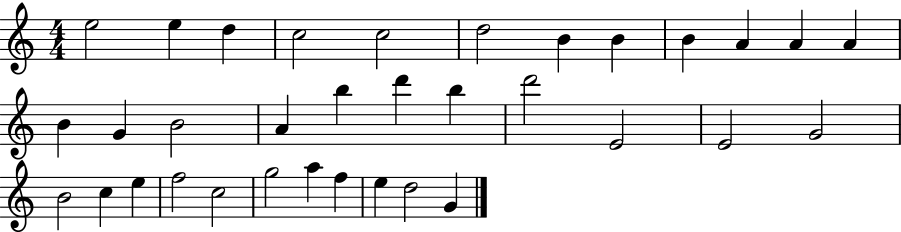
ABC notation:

X:1
T:
M:4/4
L:1/8
K:C
e4 e2 d2 | c4 c4 | d4 B2 B2 | B2 A2 A2 A2 |
B2 G2 B4 | A2 b2 d'2 b2 | d'4 E4 | E4 G4 |
B4 c2 e2 | f4 c4 | g4 a2 f2 | e2 d4 G2 |]